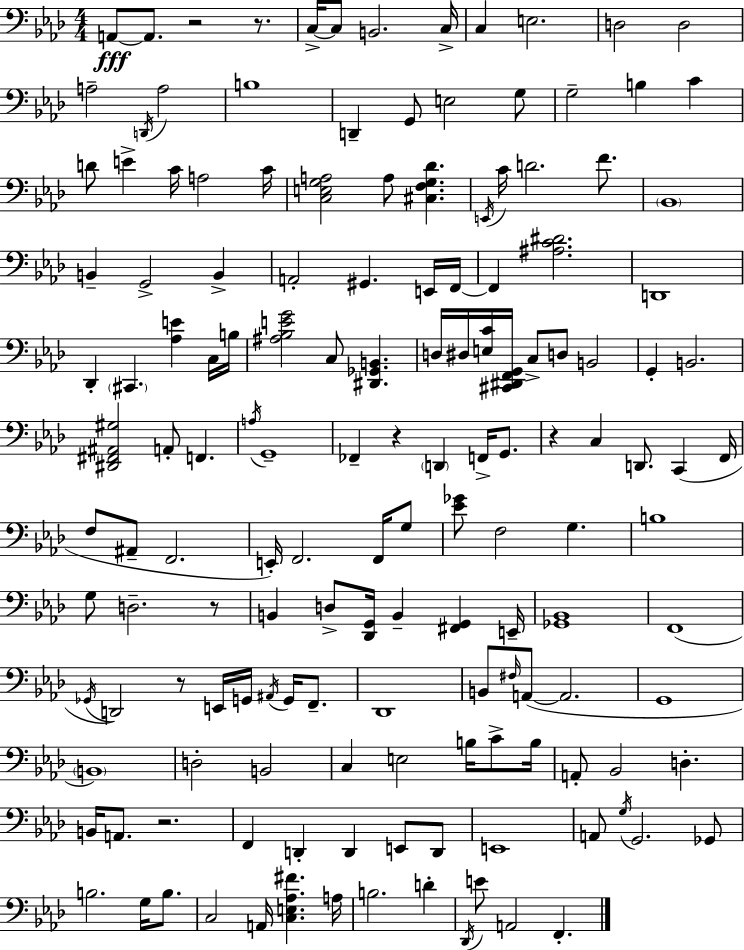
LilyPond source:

{
  \clef bass
  \numericTimeSignature
  \time 4/4
  \key f \minor
  a,8~\fff a,8. r2 r8. | c16->~ c8 b,2. c16-> | c4 e2. | d2 d2 | \break a2-- \acciaccatura { d,16 } a2 | b1 | d,4-- g,8 e2 g8 | g2-- b4 c'4 | \break d'8 e'4-> c'16 a2 c'16 | <c e g a>2 a8 <cis f g des'>4. | \acciaccatura { e,16 } c'16 d'2. f'8. | \parenthesize bes,1 | \break b,4-- g,2-> b,4-> | a,2-. gis,4. e,16 f,16~ | f,4 <ais c' dis'>2. | d,1 | \break des,4-. \parenthesize cis,4. <aes e'>4 c16 b16 | <ais bes e' g'>2 c8 <dis, ges, b,>4. | d16 dis16 <e c'>16 <cis, dis, f, g,>16 c8-> d8 b,2 | g,4-. b,2. | \break <dis, fis, ais, gis>2 a,8-. f,4. | \acciaccatura { a16 } g,1-- | fes,4-- r4 \parenthesize d,4 f,16-> g,8. | r4 c4 d,8. c,4( f,16 | \break f8 ais,8-- f,2. | e,16-.) f,2. f,16 g8 | <ees' ges'>8 f2 g4. | b1 | \break g8 d2.-- r8 | b,4 d8-> <des, g,>16 b,4-- <fis, g,>4 e,16-- | <ges, bes,>1 | f,1( | \break \acciaccatura { ges,16 } d,2) r8 e,16 g,16 \acciaccatura { ais,16 } g,16 f,8.-- | des,1 | b,8 \grace { fis16 }( a,8~ a,2. | g,1 | \break \parenthesize b,1) | d2-. b,2 | c4 e2 b16 c'8-> b16 | a,8-. bes,2 d4.-. | \break b,16 a,8. r2. | f,4 d,4-. d,4 e,8 d,8 | e,1 | a,8 \acciaccatura { g16 } g,2. ges,8 | \break b2. g16 b8. | c2 a,16 <c e aes fis'>4. a16 | b2. d'4-. | \acciaccatura { des,16 } e'8 a,2 f,4.-. | \break \bar "|."
}